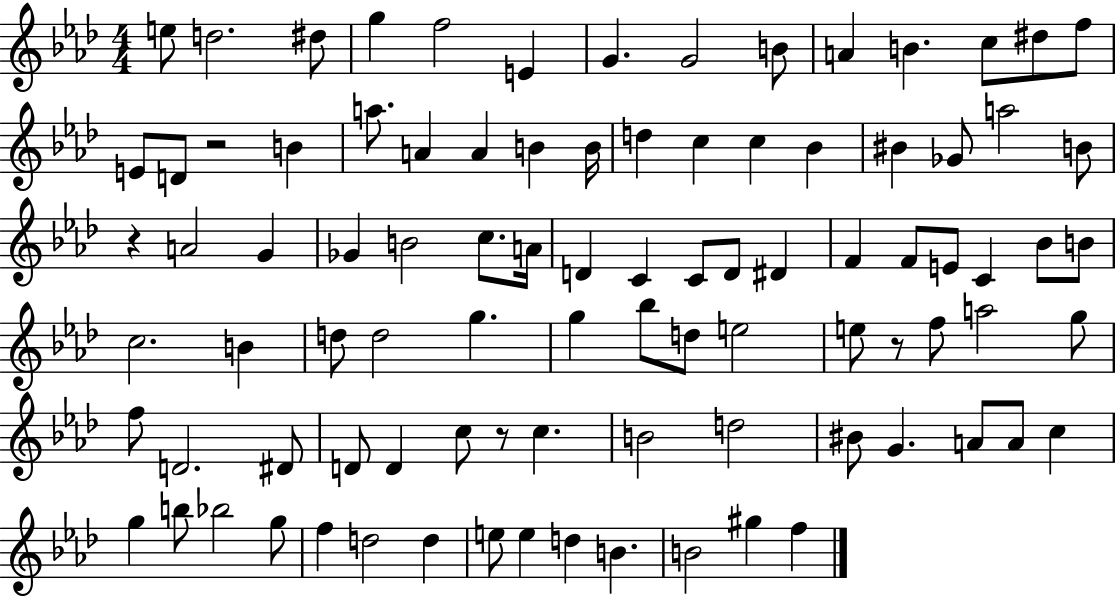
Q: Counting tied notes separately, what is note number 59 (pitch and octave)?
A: A5